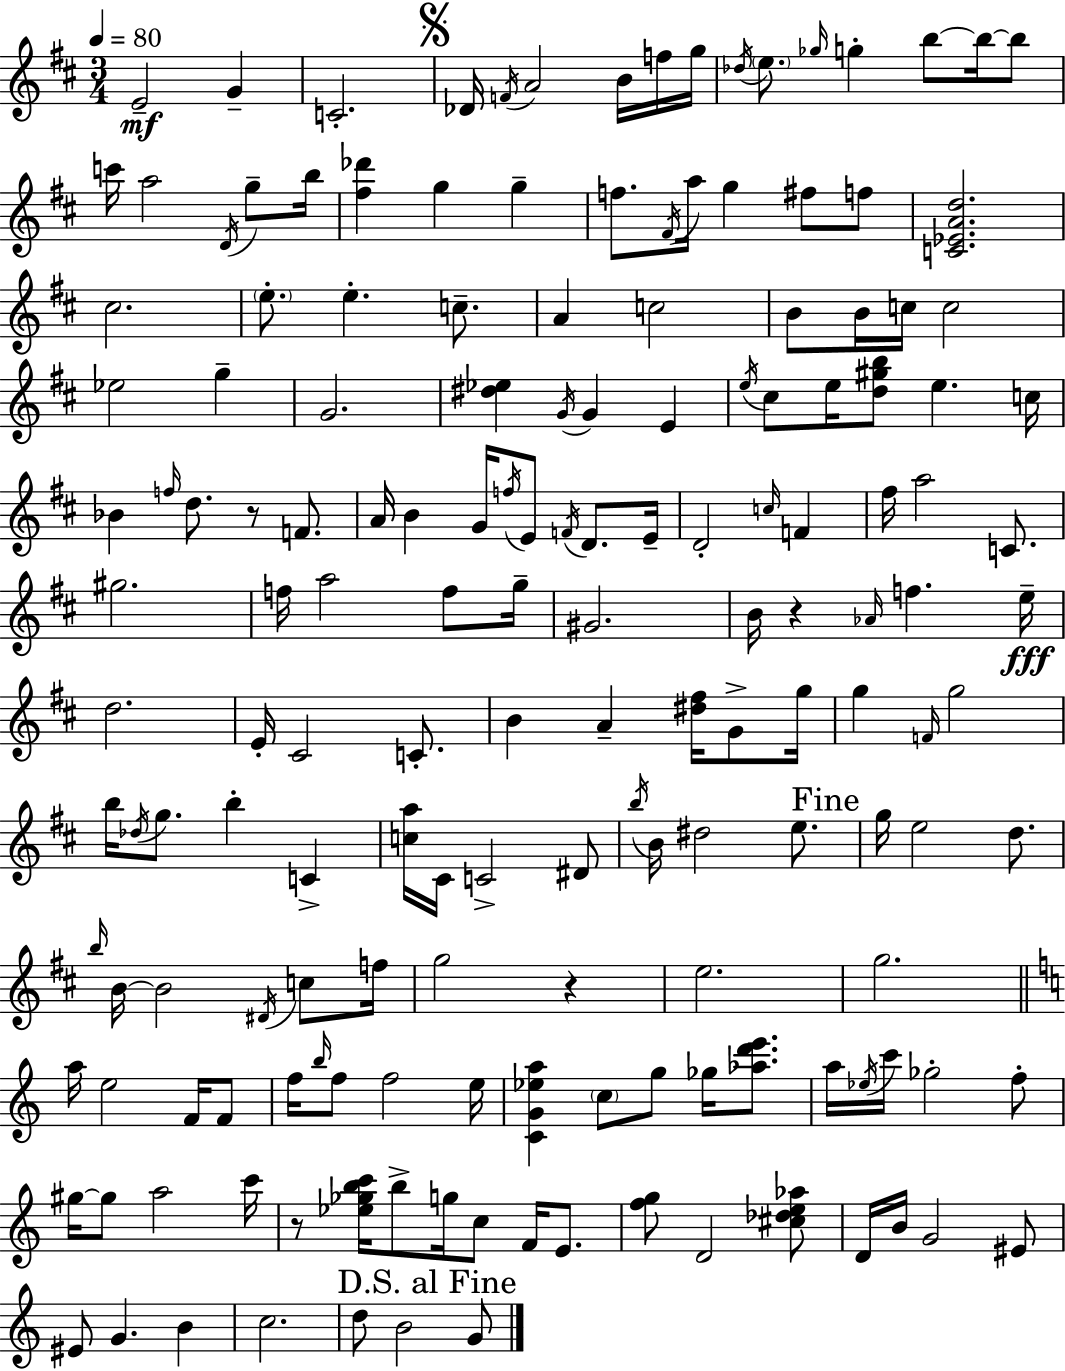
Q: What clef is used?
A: treble